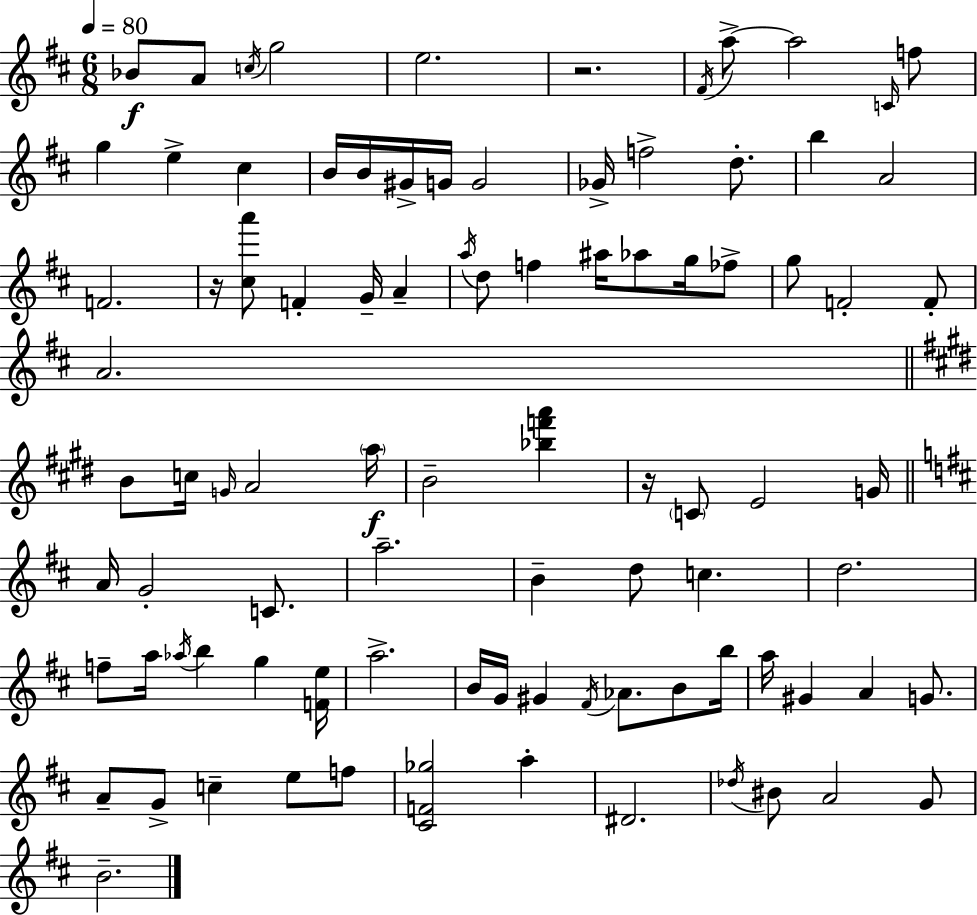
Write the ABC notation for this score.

X:1
T:
M:6/8
L:1/8
Q:1/4=80
K:D
!f!_B A {/=c/2} g4 | e6 | z6 | {/F/2} !accent!a- a4 {=C/2} =f |
g2 !accent!e2 c2 | B/2 B/2 !accent!^G/2 =G/2 =G4 | !accent!_G/2 !accent!=f4 .d3/2 | b2 A4 |
=F6 | z/2 [ca'] .=F2 !tenuto!G/2 !tenuto!A2 | {/a/2} d =f2 ^a/2 _a g/2 !accent!_f | g .=F4 .=F |
A6 ||
K:E
B =c/2 {=G/2} A4 !f!a/2 | !tenuto!B4 [_b=f'a']2 | z/2 =C E4 =G/2 ||
K:D
A/2 .G4 =C3/2 | !tenuto!a6 | !tenuto!B2 d =c3 | d6 |
!tenuto!=f a/2 {/_a/2} b2 g2 [=Fe]/2 | !accent!a6 | B/2 G/2 ^G2 {/F/2} _A3/2 B b/2 | a/2 ^G2 A2 =G3/2 |
!tenuto!A !accent!G !tenuto!=c2 e =f | [C=F_g]4 .a2 | ^D6 | {/_d/2} ^B A4 G |
!tenuto!B6 |]